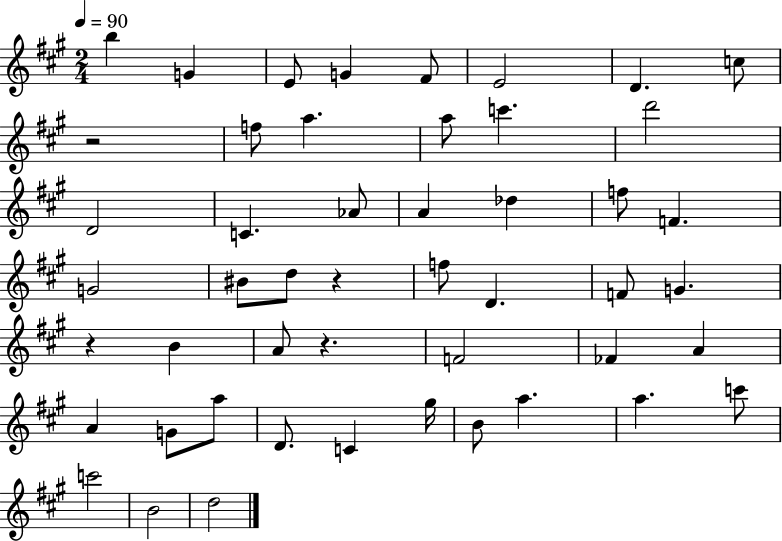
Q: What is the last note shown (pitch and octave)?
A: D5